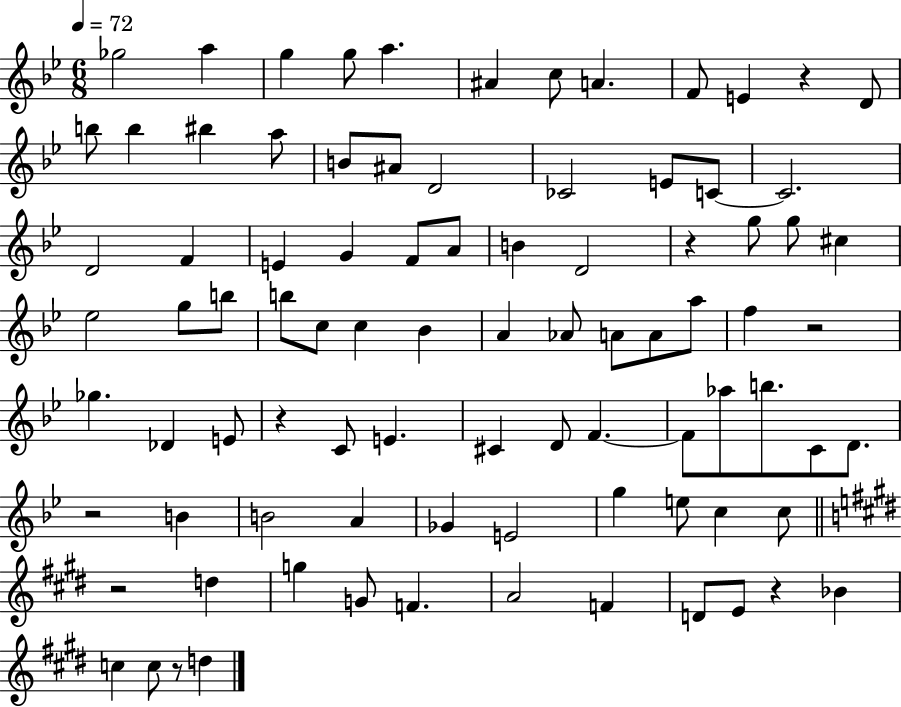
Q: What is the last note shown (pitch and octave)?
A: D5